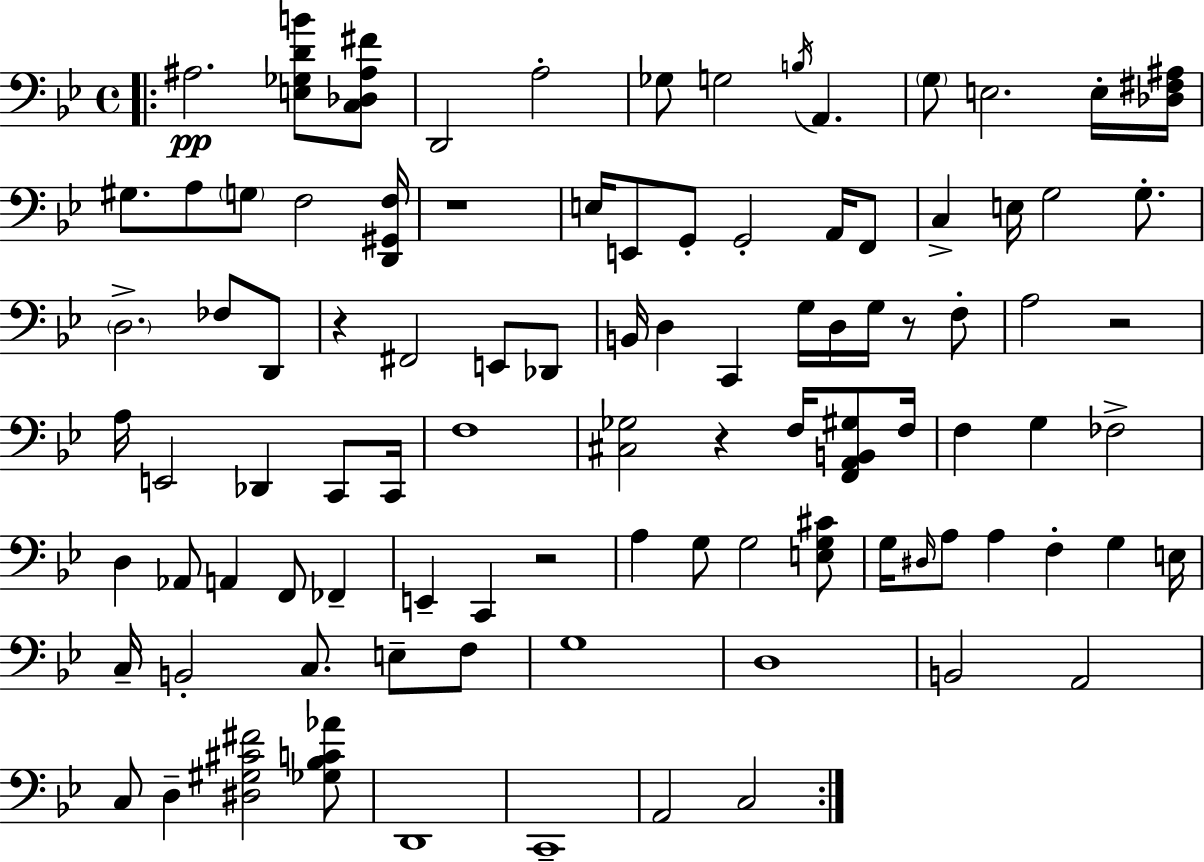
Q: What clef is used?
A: bass